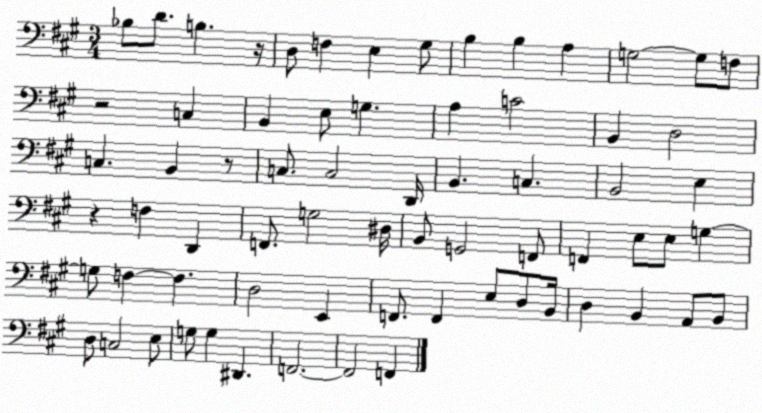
X:1
T:
M:3/4
L:1/8
K:A clef=bass
_B, D3/2 =B,3 z/2 | D, =F,2 E,2 G, | B,2 B,2 A,2 | =G,4- =G, =F, |
z4 =C,2 | B,,2 E, =G,3 | A,2 =C4 | B,,2 D,4 |
=C,3 B,,2 z | =C,3/2 =C,4 D,,/2 | B,,3 =C,3 | B,,4 E,2 |
z2 =F,2 D,,2 | =F,,3/2 =G,4 ^D,/2 | B,, =G,,4 =F,, | =F,,2 E, E, =G,2- |
=G, =F,2- =F,3 | D,4 E,,2 | =F,,3/2 =F,,2 E, D, B,,/2 | D,2 B,,2 A,, B,, |
D, =C,4 E, | =G, =G,2 ^D,,3 | =F,,6- | =F,,4 =F,,2 |]